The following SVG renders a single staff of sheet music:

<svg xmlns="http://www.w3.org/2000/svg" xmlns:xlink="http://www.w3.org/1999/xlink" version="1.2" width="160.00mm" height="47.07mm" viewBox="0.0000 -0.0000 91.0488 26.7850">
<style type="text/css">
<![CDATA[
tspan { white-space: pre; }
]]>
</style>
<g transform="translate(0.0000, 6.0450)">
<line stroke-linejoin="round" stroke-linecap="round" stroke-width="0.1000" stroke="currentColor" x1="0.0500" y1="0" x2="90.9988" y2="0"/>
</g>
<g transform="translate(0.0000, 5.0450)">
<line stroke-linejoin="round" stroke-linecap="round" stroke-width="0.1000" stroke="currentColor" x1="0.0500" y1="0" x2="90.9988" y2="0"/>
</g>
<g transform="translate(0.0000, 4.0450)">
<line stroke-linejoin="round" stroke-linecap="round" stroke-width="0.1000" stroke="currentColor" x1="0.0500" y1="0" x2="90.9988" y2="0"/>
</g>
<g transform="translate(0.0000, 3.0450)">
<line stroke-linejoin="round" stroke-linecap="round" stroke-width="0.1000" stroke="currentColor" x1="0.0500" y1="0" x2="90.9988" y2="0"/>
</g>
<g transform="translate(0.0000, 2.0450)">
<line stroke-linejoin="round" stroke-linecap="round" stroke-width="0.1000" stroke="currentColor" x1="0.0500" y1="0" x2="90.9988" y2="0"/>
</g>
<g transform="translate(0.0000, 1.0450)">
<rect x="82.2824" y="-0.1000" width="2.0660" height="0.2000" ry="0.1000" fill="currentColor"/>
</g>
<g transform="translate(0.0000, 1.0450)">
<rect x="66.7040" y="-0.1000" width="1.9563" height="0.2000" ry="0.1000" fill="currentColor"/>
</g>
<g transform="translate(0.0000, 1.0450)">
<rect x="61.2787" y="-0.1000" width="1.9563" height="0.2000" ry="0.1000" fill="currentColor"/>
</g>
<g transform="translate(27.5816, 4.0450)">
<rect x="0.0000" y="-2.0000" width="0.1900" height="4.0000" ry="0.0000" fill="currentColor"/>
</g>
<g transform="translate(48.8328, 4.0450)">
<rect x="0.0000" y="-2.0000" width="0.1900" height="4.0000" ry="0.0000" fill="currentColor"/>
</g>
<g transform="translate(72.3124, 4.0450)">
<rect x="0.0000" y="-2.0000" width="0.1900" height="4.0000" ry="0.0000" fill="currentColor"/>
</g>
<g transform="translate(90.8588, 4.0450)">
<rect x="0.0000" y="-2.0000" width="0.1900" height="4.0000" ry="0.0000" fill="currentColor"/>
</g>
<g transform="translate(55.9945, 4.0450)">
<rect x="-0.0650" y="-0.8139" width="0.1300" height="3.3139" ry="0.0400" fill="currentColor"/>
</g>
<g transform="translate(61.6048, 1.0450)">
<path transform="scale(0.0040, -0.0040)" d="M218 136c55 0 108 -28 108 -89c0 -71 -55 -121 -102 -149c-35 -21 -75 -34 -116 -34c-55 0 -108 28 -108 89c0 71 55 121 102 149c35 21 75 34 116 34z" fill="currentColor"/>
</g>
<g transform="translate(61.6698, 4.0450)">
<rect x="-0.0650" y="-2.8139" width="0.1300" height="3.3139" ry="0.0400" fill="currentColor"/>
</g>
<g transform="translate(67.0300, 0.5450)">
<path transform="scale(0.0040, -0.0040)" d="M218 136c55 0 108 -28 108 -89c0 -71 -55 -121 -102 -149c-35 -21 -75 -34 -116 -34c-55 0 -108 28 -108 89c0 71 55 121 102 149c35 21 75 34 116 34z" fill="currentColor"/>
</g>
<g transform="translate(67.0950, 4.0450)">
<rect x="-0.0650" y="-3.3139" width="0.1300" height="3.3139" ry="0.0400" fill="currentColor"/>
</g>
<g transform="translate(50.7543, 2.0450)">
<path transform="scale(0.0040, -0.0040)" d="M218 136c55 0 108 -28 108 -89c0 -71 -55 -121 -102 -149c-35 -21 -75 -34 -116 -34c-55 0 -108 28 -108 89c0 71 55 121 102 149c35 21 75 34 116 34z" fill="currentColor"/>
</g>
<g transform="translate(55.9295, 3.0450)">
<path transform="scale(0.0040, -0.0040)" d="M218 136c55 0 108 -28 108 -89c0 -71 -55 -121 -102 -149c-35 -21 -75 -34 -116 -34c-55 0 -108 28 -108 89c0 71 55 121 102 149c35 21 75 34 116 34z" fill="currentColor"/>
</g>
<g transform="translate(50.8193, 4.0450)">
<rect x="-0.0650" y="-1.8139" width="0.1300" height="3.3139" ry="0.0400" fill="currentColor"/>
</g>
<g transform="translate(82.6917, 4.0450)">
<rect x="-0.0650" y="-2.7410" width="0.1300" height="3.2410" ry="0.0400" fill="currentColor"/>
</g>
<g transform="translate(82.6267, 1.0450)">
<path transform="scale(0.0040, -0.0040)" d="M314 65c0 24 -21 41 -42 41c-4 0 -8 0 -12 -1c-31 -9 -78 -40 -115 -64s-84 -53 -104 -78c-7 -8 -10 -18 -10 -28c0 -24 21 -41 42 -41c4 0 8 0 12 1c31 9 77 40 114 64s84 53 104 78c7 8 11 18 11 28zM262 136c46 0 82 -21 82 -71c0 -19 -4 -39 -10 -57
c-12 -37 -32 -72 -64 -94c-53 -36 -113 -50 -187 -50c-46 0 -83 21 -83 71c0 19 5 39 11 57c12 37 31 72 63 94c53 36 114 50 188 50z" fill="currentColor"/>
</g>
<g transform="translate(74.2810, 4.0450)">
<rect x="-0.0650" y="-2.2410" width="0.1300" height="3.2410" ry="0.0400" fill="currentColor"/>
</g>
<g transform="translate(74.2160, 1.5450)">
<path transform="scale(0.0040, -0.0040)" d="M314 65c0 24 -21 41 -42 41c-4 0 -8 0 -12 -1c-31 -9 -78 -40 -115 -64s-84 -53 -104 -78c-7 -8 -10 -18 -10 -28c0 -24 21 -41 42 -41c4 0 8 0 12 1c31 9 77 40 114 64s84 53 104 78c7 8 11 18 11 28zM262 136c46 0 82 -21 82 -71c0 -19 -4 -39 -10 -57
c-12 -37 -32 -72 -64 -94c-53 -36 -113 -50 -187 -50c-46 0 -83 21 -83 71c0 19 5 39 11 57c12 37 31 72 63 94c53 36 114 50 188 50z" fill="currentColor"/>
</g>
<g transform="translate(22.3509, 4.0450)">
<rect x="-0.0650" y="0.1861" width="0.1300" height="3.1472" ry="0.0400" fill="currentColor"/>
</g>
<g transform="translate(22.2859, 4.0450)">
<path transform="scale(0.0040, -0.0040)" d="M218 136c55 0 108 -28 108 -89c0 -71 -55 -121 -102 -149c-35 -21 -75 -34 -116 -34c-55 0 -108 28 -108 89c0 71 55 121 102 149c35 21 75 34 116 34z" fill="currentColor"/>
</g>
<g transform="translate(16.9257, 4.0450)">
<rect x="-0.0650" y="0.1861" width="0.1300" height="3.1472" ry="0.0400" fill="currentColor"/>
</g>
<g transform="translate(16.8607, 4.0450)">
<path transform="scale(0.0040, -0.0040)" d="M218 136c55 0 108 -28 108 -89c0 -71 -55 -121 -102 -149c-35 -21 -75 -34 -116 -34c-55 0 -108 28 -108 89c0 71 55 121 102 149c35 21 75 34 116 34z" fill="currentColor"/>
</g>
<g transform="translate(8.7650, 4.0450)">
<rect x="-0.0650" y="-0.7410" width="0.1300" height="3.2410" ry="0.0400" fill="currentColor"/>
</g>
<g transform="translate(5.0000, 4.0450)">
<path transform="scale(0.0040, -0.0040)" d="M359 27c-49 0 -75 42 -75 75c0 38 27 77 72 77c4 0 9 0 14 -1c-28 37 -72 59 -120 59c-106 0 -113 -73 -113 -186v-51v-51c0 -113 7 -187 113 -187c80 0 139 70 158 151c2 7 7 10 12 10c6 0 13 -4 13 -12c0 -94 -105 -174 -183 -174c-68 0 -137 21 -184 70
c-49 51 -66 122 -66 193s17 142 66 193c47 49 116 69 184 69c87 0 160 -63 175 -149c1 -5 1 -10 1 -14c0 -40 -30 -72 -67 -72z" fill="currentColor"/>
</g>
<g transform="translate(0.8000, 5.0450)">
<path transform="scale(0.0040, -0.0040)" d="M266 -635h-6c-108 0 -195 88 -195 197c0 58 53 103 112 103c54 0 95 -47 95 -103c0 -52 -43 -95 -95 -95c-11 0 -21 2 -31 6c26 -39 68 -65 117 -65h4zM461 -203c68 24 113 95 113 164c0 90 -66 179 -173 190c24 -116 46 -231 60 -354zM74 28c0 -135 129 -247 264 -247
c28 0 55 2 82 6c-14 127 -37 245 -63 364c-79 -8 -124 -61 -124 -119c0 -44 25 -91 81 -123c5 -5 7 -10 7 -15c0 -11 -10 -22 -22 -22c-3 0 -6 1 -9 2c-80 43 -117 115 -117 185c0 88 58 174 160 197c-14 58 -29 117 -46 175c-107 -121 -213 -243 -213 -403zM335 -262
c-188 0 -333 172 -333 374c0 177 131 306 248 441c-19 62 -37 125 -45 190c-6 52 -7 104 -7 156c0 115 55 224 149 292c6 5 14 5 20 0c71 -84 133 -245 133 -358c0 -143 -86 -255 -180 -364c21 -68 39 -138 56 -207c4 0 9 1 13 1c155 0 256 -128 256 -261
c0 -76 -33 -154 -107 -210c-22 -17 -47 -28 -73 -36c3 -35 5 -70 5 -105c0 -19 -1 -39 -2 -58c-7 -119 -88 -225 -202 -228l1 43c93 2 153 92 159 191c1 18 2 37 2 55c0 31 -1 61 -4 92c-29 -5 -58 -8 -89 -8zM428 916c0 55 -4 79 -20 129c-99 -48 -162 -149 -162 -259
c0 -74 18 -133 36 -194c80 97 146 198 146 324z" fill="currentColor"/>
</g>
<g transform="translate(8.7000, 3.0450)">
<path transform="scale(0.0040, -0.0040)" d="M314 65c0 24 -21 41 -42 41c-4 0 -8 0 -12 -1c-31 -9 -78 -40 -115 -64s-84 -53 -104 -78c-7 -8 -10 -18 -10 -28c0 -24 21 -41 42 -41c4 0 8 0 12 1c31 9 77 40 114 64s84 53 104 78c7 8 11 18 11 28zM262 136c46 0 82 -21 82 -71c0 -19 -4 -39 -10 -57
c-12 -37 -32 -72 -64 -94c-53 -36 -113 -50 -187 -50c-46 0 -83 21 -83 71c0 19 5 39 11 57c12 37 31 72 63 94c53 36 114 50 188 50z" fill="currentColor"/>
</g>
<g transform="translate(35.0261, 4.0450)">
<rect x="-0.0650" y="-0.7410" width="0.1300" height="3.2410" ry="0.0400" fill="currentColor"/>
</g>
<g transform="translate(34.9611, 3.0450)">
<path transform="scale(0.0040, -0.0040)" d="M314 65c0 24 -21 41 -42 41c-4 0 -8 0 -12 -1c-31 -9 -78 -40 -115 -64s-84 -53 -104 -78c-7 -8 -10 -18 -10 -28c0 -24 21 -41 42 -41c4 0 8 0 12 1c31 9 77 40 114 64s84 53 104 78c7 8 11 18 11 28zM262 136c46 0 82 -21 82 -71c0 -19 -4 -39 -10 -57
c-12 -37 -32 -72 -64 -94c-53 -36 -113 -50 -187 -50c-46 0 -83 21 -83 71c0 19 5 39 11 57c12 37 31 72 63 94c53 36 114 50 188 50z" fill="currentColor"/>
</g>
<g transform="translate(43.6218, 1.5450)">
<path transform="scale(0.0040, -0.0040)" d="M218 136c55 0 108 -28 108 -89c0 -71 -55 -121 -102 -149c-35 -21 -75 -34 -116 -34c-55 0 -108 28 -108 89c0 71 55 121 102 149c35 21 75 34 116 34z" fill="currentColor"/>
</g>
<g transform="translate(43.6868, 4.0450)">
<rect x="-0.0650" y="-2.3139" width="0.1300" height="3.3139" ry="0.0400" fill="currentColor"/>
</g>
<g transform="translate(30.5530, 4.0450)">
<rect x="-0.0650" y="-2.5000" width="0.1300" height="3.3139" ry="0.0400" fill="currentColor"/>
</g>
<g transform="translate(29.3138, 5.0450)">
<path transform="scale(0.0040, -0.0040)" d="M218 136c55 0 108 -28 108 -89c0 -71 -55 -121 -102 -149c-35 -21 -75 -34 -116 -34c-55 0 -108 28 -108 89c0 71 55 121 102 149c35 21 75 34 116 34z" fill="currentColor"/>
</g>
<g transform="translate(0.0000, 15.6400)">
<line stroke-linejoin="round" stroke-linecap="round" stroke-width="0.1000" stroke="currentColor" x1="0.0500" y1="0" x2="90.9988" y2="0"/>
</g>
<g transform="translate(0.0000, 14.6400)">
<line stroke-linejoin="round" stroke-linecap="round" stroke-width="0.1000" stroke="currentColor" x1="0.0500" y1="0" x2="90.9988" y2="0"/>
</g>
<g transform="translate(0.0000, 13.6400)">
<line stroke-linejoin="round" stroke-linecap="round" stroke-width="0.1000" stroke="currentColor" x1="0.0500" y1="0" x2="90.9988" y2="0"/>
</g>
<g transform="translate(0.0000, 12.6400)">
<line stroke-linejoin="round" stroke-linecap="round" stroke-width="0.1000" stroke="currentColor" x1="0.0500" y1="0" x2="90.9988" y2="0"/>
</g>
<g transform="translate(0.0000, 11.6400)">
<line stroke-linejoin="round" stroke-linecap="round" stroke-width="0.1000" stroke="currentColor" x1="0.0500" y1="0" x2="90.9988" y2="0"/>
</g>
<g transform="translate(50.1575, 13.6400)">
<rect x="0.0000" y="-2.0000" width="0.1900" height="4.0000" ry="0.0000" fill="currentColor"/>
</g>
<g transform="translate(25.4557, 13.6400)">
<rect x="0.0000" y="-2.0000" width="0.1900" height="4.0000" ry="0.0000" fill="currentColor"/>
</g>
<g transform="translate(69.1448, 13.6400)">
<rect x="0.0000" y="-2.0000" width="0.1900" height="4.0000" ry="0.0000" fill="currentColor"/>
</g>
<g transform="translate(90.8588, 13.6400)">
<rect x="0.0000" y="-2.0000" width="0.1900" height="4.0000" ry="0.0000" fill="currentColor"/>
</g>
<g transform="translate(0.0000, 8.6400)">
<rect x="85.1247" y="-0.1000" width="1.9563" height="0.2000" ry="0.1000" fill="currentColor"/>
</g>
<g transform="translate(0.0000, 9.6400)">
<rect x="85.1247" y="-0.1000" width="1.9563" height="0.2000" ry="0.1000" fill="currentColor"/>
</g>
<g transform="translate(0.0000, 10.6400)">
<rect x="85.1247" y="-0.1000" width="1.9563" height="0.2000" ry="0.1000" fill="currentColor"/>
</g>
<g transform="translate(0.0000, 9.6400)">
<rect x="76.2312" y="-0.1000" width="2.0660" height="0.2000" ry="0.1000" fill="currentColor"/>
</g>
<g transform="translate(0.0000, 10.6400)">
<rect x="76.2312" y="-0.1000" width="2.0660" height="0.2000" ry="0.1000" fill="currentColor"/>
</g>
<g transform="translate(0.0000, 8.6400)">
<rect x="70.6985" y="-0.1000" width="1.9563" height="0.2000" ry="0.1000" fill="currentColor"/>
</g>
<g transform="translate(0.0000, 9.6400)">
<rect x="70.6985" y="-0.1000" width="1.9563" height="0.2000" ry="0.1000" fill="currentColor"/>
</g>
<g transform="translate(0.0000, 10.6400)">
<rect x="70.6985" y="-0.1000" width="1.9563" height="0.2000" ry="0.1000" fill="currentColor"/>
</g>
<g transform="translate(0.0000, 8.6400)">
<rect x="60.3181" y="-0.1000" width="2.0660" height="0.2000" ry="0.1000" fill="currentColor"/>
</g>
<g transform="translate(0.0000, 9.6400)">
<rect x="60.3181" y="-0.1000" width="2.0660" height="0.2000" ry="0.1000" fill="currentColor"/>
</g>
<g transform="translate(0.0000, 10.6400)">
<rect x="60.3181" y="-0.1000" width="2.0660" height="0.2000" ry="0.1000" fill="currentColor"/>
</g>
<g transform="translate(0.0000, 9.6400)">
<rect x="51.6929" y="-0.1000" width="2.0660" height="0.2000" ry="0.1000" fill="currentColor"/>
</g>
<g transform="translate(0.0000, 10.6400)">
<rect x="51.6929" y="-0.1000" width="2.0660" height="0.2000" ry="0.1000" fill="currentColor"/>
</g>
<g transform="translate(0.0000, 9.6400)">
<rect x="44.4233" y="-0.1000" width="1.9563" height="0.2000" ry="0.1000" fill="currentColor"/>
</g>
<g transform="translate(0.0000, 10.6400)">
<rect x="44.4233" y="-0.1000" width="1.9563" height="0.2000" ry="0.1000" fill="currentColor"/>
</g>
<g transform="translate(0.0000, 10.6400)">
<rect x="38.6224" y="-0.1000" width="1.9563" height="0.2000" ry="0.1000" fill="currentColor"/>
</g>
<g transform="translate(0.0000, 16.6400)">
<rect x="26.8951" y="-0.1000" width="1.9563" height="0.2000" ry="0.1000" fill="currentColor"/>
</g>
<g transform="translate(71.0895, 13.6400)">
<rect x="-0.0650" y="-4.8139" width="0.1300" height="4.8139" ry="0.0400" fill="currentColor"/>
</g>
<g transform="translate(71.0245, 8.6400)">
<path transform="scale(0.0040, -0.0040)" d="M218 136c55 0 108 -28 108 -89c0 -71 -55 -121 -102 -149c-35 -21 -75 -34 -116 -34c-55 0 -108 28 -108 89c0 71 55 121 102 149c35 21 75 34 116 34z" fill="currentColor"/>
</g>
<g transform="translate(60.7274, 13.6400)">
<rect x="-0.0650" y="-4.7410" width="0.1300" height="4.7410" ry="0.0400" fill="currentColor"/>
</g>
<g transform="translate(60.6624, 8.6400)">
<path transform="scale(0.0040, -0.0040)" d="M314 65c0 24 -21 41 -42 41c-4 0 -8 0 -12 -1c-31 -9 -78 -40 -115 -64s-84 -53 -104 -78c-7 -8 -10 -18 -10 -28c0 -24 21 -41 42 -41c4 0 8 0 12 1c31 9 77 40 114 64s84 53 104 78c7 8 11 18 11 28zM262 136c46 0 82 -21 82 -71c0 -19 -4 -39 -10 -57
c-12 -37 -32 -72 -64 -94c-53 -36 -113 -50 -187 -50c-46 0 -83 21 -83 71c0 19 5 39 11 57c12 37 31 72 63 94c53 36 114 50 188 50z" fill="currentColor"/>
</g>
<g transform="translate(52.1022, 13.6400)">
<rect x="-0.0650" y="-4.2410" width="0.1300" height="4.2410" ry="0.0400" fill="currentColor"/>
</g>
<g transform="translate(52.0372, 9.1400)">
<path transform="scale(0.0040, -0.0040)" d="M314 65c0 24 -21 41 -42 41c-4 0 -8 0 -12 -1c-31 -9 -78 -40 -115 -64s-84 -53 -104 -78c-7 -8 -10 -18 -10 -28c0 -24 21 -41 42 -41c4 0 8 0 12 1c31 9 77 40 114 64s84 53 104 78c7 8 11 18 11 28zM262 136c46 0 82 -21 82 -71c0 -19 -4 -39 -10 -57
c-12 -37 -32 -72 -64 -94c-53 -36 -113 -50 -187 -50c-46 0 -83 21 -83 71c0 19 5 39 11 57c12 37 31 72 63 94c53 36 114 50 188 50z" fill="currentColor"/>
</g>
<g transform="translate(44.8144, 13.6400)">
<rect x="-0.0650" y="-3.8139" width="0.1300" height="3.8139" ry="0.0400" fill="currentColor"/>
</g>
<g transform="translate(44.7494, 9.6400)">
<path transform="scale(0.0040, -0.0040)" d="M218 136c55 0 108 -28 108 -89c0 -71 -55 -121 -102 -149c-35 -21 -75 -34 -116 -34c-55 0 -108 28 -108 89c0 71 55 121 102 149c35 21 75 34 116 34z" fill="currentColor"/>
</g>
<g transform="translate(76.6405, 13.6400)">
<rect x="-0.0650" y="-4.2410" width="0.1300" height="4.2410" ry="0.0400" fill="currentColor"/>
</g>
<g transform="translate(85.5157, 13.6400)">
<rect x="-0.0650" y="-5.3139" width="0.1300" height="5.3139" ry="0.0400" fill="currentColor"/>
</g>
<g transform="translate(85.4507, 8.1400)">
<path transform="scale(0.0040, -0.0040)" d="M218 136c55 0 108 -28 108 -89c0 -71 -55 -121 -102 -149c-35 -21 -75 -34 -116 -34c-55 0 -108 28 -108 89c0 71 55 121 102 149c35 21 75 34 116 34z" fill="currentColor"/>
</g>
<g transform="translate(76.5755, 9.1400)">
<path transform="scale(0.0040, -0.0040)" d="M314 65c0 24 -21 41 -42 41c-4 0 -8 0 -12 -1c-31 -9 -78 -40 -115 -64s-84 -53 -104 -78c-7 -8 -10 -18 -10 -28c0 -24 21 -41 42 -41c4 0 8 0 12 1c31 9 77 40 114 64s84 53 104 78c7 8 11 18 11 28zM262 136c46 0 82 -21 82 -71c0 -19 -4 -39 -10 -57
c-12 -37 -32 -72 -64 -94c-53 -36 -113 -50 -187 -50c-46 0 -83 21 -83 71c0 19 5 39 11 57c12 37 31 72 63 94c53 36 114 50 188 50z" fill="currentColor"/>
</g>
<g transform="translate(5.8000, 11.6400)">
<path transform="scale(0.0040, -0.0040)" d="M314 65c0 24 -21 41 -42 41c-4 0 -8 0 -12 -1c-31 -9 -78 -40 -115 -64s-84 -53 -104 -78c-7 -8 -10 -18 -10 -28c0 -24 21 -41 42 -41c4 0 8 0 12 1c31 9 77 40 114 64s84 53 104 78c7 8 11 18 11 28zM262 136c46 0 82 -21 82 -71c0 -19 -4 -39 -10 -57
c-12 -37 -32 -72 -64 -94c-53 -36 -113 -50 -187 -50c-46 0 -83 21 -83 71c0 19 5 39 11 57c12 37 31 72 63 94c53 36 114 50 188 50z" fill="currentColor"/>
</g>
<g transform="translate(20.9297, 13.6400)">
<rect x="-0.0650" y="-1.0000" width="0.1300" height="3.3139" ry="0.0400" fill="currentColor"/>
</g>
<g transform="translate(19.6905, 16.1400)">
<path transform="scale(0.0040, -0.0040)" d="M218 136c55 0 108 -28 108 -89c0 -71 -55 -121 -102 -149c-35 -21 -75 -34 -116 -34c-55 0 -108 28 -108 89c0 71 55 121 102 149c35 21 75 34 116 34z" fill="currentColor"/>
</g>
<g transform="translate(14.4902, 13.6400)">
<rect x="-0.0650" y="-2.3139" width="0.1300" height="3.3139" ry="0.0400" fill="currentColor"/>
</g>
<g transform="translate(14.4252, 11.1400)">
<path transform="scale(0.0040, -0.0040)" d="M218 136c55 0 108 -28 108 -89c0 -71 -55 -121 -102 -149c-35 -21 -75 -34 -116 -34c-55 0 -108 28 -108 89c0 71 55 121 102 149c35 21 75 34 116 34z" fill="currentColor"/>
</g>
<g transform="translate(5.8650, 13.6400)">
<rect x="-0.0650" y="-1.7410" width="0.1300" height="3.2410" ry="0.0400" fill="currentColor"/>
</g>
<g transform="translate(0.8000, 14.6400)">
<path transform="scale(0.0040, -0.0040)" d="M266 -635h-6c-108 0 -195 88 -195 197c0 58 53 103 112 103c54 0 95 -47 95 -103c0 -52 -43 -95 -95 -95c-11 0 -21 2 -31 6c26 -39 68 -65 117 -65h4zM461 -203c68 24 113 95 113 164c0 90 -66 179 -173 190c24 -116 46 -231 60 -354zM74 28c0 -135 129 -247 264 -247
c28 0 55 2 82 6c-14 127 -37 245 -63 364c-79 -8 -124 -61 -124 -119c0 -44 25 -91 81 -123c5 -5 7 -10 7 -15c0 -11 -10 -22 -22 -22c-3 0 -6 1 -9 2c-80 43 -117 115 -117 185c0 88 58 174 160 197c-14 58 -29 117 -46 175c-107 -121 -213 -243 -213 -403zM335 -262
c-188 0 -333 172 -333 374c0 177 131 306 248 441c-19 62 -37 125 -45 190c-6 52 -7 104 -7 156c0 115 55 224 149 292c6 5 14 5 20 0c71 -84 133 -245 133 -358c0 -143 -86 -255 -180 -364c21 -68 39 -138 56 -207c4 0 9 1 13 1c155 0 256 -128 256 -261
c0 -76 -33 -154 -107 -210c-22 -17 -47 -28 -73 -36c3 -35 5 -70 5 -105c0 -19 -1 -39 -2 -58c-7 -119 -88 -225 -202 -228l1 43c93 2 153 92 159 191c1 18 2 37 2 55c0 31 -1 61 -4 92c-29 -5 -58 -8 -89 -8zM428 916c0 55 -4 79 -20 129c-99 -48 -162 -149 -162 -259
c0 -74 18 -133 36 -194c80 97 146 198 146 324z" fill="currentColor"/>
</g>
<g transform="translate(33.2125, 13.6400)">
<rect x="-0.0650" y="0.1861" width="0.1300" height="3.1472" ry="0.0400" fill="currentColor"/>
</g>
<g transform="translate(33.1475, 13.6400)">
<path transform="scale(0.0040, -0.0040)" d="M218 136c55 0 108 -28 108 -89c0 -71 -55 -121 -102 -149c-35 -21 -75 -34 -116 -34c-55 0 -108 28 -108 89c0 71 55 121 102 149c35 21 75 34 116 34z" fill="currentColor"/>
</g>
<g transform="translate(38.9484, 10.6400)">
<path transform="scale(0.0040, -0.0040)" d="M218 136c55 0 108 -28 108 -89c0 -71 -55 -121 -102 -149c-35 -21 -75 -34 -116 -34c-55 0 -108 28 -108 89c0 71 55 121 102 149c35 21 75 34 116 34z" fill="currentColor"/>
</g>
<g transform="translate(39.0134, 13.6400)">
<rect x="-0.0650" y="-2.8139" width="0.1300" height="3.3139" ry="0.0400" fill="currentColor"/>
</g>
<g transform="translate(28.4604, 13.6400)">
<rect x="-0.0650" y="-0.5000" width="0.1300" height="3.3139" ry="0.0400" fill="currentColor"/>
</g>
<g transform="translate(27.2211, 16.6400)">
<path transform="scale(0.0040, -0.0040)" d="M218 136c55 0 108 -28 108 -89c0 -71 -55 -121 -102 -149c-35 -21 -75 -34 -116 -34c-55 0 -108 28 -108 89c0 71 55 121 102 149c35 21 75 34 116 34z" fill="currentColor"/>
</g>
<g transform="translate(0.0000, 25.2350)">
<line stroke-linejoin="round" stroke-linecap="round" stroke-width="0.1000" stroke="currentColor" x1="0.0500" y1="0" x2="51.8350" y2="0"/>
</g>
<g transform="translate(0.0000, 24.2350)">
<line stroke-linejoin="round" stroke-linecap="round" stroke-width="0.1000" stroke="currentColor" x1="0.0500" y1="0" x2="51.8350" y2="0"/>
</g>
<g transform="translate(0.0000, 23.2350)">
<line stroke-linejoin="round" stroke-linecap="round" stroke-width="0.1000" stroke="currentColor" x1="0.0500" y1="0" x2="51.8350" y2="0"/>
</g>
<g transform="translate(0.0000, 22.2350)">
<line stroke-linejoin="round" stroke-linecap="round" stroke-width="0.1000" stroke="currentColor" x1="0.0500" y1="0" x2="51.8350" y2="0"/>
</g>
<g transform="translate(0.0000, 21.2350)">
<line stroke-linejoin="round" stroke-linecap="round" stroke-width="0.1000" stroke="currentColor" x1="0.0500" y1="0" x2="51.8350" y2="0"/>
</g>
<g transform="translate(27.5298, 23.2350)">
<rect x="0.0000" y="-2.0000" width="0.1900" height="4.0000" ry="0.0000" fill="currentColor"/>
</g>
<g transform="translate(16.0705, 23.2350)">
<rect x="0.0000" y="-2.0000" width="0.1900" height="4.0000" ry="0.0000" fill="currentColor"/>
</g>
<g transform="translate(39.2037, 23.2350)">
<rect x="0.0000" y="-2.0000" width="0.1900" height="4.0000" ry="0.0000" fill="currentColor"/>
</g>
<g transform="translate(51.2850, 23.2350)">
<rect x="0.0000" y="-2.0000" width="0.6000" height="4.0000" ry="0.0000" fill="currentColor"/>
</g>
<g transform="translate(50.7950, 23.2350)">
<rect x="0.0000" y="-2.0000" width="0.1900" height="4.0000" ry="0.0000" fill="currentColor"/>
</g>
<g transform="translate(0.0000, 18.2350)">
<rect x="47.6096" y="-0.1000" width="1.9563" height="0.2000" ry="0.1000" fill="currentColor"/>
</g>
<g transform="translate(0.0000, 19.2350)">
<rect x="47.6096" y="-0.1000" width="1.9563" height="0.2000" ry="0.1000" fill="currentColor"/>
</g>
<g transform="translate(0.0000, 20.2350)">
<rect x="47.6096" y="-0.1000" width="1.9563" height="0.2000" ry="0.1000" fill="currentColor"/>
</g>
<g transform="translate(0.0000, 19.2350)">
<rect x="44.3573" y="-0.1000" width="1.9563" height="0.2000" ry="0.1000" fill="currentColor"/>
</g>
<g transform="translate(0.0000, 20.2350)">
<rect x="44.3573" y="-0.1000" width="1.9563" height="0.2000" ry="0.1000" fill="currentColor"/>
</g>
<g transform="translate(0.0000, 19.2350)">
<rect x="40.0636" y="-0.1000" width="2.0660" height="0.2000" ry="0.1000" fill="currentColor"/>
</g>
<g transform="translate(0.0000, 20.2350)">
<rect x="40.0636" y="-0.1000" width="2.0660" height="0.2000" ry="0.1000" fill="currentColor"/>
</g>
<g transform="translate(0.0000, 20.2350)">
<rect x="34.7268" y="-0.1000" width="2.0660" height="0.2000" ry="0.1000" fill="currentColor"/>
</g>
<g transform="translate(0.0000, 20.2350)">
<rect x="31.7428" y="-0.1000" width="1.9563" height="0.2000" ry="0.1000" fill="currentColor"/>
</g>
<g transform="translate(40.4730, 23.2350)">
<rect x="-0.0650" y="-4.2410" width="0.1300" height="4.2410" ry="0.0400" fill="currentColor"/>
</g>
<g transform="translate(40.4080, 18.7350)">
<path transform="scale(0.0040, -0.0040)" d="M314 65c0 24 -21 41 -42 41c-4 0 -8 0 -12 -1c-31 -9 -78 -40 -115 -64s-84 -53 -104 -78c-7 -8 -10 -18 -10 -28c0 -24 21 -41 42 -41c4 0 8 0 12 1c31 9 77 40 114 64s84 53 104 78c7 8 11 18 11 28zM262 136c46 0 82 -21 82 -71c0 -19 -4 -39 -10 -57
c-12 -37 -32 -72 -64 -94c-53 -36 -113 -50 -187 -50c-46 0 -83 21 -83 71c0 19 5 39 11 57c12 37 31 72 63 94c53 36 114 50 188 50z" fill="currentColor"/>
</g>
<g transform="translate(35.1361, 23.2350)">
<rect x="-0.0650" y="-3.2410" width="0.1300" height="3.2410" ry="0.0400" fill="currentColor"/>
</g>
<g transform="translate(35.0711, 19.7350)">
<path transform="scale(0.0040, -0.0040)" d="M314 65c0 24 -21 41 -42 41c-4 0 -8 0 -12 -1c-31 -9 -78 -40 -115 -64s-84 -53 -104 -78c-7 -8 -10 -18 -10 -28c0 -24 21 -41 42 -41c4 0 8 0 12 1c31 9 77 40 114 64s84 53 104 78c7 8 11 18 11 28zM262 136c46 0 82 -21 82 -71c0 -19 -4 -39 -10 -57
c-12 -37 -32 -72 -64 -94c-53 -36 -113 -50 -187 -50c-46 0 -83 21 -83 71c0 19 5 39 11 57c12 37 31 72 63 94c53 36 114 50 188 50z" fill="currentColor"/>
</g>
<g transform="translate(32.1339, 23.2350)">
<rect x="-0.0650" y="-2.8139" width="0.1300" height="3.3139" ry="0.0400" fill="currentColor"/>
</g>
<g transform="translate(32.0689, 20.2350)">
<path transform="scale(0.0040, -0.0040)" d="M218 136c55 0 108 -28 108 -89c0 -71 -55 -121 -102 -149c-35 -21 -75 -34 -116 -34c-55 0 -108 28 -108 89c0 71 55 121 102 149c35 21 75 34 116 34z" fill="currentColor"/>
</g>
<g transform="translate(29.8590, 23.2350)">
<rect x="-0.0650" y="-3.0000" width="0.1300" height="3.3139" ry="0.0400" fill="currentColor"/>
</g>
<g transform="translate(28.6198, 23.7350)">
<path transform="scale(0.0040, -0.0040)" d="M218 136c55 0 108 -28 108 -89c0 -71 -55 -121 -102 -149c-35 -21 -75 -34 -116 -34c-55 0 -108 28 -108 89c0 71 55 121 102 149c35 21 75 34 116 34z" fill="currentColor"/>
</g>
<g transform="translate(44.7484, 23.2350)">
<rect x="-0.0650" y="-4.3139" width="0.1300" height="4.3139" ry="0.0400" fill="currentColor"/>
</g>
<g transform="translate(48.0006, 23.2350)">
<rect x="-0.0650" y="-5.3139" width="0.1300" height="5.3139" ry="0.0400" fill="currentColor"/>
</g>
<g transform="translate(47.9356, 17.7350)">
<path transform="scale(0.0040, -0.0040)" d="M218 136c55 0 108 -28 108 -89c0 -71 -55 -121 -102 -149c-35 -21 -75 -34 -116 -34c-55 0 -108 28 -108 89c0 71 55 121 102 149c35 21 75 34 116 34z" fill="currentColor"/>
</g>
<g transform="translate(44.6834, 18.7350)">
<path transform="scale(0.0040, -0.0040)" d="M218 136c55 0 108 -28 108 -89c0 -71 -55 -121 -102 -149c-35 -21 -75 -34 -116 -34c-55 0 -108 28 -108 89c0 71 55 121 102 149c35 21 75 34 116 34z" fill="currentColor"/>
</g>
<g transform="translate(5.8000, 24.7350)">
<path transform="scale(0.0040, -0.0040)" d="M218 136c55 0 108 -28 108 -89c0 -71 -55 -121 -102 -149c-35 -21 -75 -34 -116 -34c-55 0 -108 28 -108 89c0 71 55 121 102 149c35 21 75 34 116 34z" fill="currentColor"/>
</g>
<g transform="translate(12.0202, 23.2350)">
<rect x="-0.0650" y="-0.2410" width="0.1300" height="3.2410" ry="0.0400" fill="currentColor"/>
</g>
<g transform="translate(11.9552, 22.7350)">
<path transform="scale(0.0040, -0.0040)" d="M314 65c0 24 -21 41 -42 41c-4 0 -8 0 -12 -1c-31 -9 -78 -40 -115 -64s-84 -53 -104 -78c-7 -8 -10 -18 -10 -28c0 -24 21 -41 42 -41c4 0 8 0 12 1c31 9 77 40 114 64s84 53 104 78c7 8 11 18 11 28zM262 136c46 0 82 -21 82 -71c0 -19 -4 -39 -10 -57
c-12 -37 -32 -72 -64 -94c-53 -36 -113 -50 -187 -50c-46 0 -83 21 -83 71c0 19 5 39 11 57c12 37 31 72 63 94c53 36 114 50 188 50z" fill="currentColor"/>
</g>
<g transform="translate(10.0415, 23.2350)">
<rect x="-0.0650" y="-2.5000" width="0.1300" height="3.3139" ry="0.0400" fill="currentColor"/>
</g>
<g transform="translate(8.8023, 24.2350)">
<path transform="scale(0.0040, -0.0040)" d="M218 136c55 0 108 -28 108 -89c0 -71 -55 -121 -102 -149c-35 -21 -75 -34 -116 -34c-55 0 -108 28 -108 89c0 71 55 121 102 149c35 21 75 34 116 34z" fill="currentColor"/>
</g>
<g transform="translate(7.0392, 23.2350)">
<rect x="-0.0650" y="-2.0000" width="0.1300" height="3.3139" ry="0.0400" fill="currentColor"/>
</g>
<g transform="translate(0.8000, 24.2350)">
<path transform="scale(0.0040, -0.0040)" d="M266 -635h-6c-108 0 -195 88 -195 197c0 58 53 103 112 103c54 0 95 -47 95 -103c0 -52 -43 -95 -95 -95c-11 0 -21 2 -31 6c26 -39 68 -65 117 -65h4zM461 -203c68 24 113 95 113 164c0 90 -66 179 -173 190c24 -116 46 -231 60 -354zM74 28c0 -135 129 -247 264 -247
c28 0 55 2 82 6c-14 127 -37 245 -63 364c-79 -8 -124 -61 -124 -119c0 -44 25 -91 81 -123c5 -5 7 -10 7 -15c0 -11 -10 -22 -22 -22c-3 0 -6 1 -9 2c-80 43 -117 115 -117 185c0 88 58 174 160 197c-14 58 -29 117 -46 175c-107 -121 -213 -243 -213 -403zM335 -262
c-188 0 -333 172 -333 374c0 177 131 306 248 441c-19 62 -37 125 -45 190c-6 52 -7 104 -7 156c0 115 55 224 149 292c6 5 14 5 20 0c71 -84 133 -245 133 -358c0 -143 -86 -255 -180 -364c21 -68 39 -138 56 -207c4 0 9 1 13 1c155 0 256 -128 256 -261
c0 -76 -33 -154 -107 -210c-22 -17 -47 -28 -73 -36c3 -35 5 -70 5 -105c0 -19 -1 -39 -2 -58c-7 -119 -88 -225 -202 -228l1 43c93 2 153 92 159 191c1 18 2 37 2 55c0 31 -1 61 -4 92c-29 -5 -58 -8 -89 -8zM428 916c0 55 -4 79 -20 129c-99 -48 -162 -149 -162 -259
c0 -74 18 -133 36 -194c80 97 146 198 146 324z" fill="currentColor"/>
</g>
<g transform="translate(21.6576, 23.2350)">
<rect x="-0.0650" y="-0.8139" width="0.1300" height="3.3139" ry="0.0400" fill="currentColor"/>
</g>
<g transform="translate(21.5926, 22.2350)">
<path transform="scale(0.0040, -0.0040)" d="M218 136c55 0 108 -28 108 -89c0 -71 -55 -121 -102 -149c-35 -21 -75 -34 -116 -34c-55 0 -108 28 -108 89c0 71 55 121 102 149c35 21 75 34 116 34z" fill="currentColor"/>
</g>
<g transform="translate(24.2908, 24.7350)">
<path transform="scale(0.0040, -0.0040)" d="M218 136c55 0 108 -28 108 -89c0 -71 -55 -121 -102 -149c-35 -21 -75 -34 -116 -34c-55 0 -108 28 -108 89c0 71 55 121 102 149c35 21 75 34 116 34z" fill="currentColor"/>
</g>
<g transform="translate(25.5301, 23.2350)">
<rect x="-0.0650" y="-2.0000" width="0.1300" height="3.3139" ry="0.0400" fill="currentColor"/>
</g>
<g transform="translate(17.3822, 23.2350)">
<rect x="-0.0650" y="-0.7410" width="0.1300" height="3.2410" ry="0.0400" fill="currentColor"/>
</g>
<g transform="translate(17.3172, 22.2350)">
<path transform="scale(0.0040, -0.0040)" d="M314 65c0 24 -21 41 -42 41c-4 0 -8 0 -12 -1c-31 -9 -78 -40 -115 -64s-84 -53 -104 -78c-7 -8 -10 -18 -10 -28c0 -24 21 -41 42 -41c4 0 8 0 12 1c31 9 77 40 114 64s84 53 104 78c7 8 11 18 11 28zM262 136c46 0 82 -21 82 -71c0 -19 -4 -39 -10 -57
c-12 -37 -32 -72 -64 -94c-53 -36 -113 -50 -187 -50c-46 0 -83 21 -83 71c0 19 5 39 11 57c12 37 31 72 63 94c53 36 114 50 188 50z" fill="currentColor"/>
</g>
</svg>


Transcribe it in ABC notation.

X:1
T:
M:C
L:1/8
K:C
d4 B2 B2 | G2 d4 g2 | f2 d2 a2 b2 | g4 a4 |
f4 g2 D2 | C2 B2 a2 c'2 | d'4 e'4 | e'2 d'4 f'2 |
F2 G2 c4 | d4 d2 F2 | A2 a2 b4 | d'4 d'2 f'2 |]